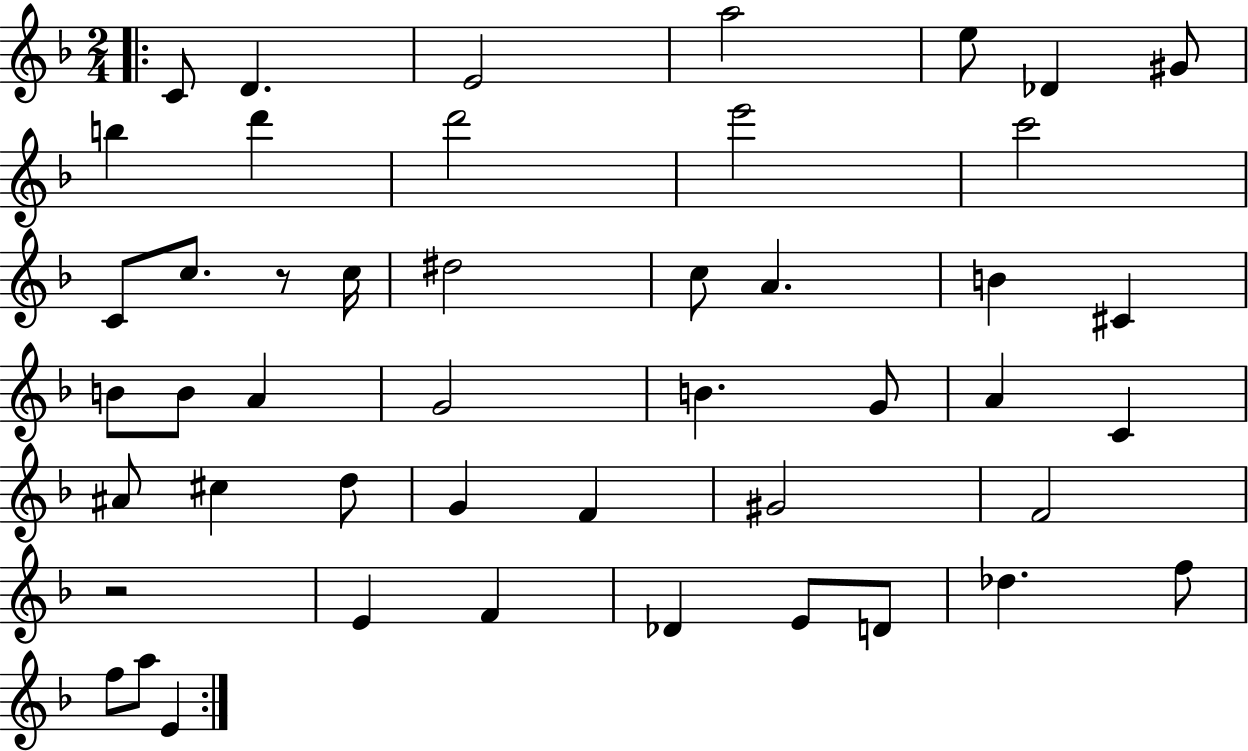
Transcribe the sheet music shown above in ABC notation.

X:1
T:
M:2/4
L:1/8
K:F
|: C D3 | E4 | a4 | e _D2 ^G |
=b2 d'2 | d'4 | e'4 | c'4 |
C c3/2 z c/2 | ^d4 | c A3 | =B2 ^C2 |
=B =B A2 | G4 | =B3 G | A2 C2 |
^A ^c2 d | G2 F2 | ^G4 | F4 |
z4 | E2 F2 | _D2 E =D | _d3 f |
f a E2 :|